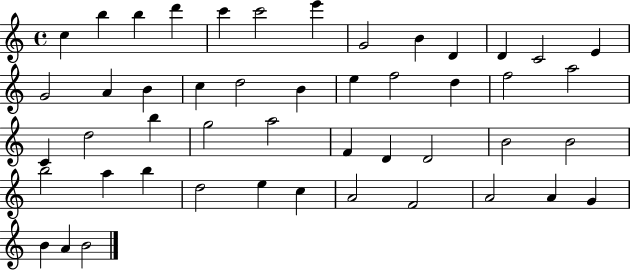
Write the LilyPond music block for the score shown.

{
  \clef treble
  \time 4/4
  \defaultTimeSignature
  \key c \major
  c''4 b''4 b''4 d'''4 | c'''4 c'''2 e'''4 | g'2 b'4 d'4 | d'4 c'2 e'4 | \break g'2 a'4 b'4 | c''4 d''2 b'4 | e''4 f''2 d''4 | f''2 a''2 | \break c'4 d''2 b''4 | g''2 a''2 | f'4 d'4 d'2 | b'2 b'2 | \break b''2 a''4 b''4 | d''2 e''4 c''4 | a'2 f'2 | a'2 a'4 g'4 | \break b'4 a'4 b'2 | \bar "|."
}